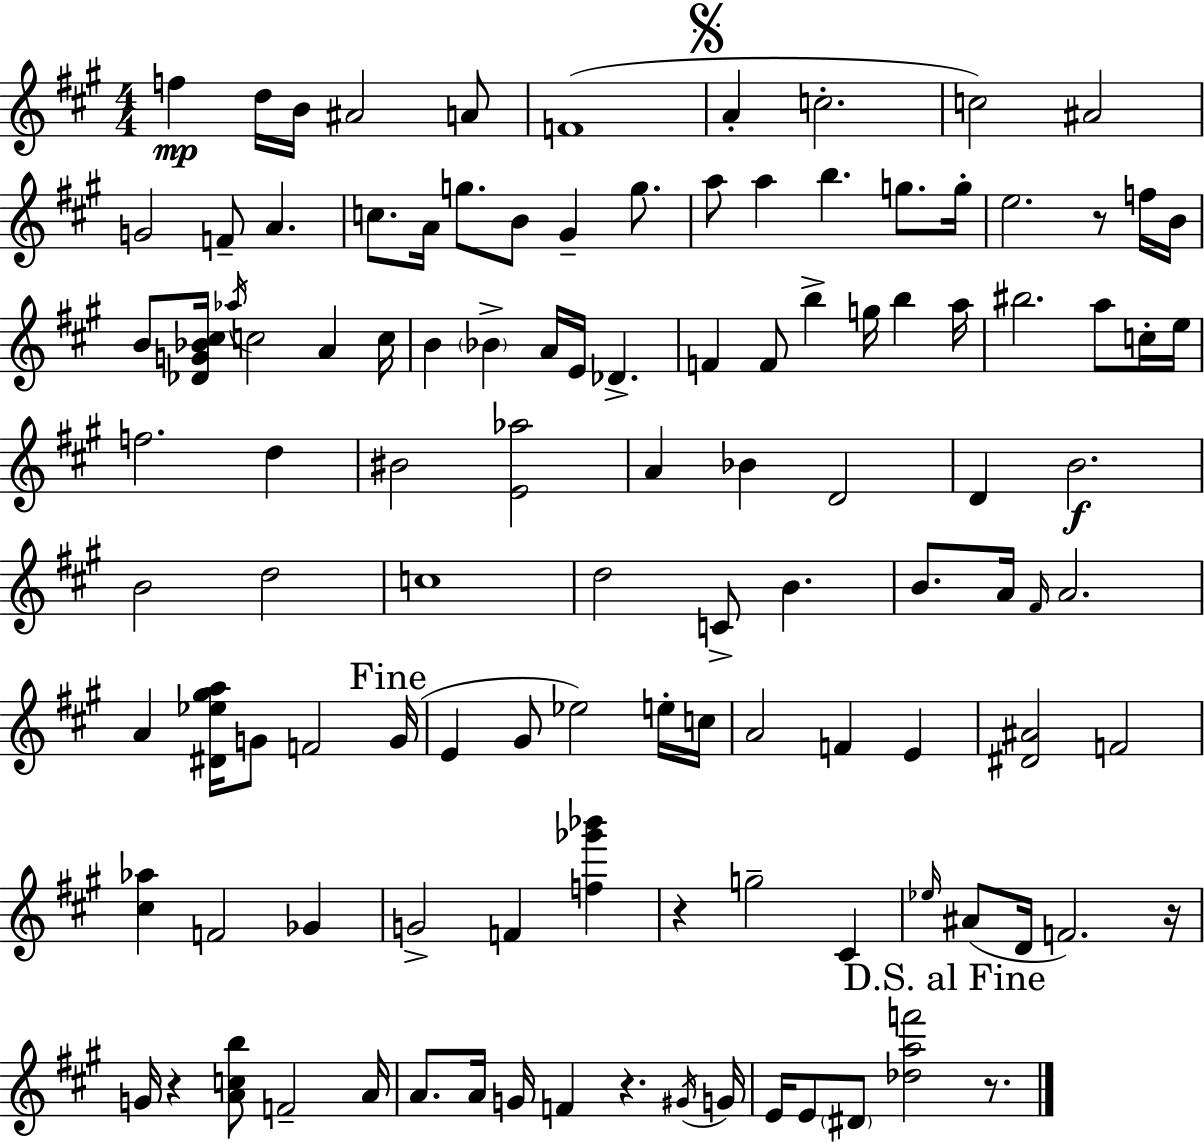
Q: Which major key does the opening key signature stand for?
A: A major